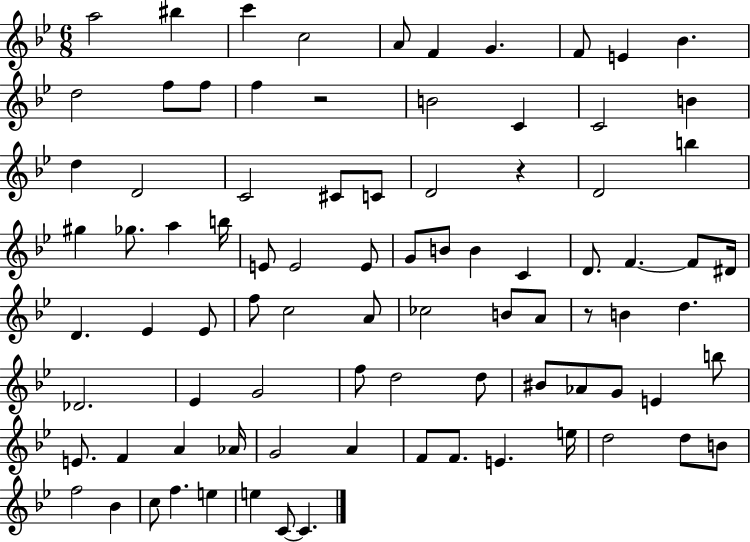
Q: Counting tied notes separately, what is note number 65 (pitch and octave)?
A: F4